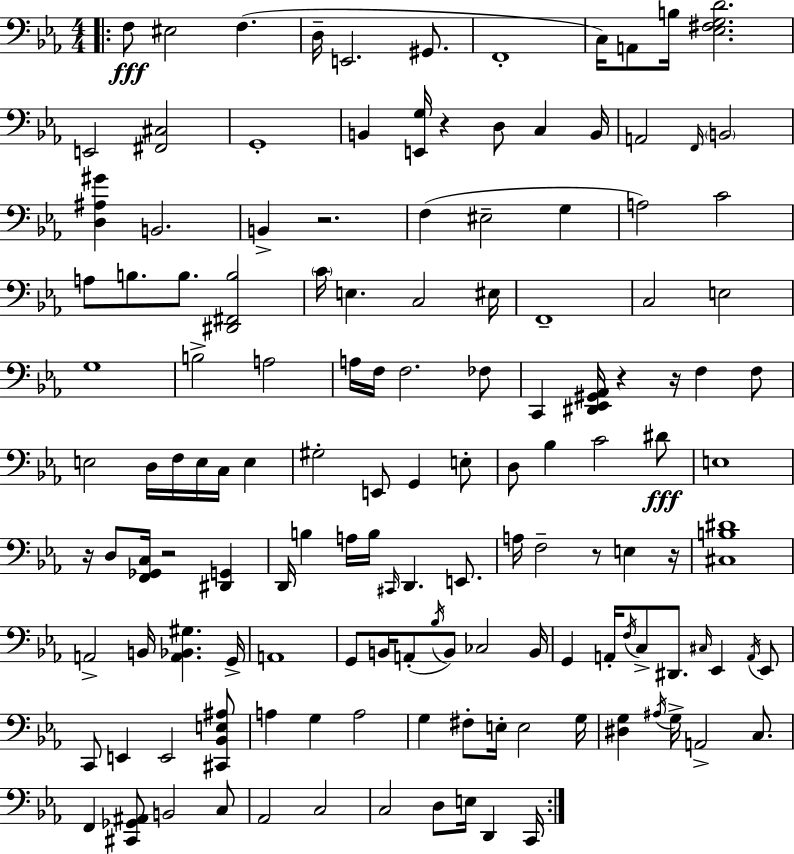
F3/e E#3/h F3/q. D3/s E2/h. G#2/e. F2/w C3/s A2/e B3/s [Eb3,F#3,G3,D4]/h. E2/h [F#2,C#3]/h G2/w B2/q [E2,G3]/s R/q D3/e C3/q B2/s A2/h {F2/s} B2/h [D3,A#3,G#4]/q B2/h. B2/q R/h. F3/q E#3/h G3/q A3/h C4/h A3/e B3/e. B3/e. [D#2,F#2,B3]/h C4/s E3/q. C3/h E#3/s F2/w C3/h E3/h G3/w B3/h A3/h A3/s F3/s F3/h. Fb3/e C2/q [D#2,Eb2,G#2,Ab2]/s R/q R/s F3/q F3/e E3/h D3/s F3/s E3/s C3/s E3/q G#3/h E2/e G2/q E3/e D3/e Bb3/q C4/h D#4/e E3/w R/s D3/e [F2,Gb2,C3]/s R/h [D#2,G2]/q D2/s B3/q A3/s B3/s {C#2/s} D2/q. E2/e. A3/s F3/h R/e E3/q R/s [C#3,B3,D#4]/w A2/h B2/s [A2,Bb2,G#3]/q. G2/s A2/w G2/e B2/s A2/e {Bb3/s} B2/e Cb3/h B2/s G2/q A2/s {F3/s} C3/e D#2/e. {C#3/s} Eb2/q {A2/s} Eb2/e C2/e E2/q E2/h [C#2,Bb2,E3,A#3]/e A3/q G3/q A3/h G3/q F#3/e E3/s E3/h G3/s [D#3,G3]/q {A#3/s} G3/s A2/h C3/e. F2/q [C#2,Gb2,A#2]/e B2/h C3/e Ab2/h C3/h C3/h D3/e E3/s D2/q C2/s